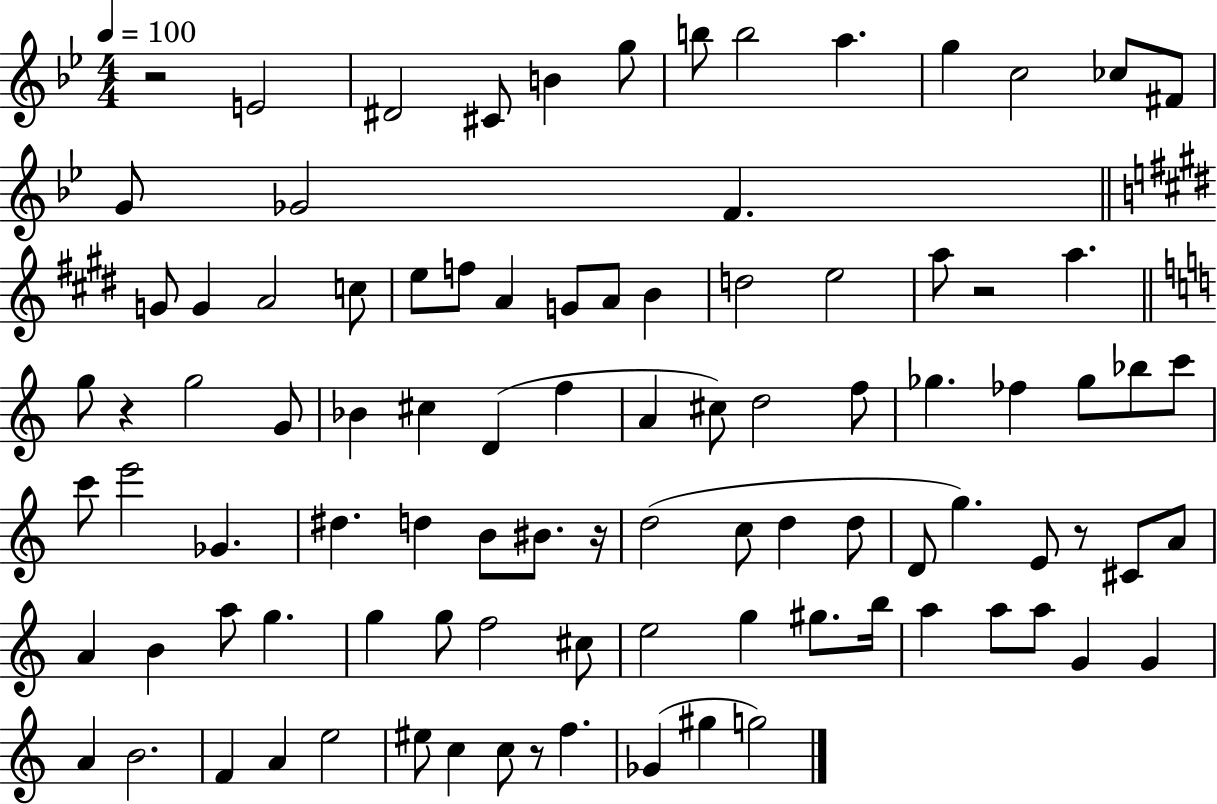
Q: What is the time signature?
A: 4/4